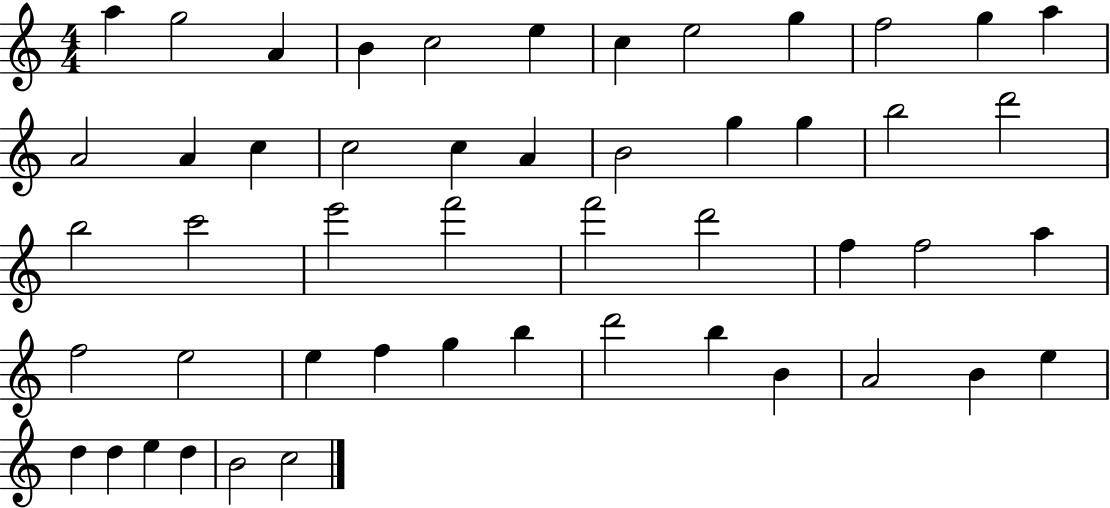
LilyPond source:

{
  \clef treble
  \numericTimeSignature
  \time 4/4
  \key c \major
  a''4 g''2 a'4 | b'4 c''2 e''4 | c''4 e''2 g''4 | f''2 g''4 a''4 | \break a'2 a'4 c''4 | c''2 c''4 a'4 | b'2 g''4 g''4 | b''2 d'''2 | \break b''2 c'''2 | e'''2 f'''2 | f'''2 d'''2 | f''4 f''2 a''4 | \break f''2 e''2 | e''4 f''4 g''4 b''4 | d'''2 b''4 b'4 | a'2 b'4 e''4 | \break d''4 d''4 e''4 d''4 | b'2 c''2 | \bar "|."
}